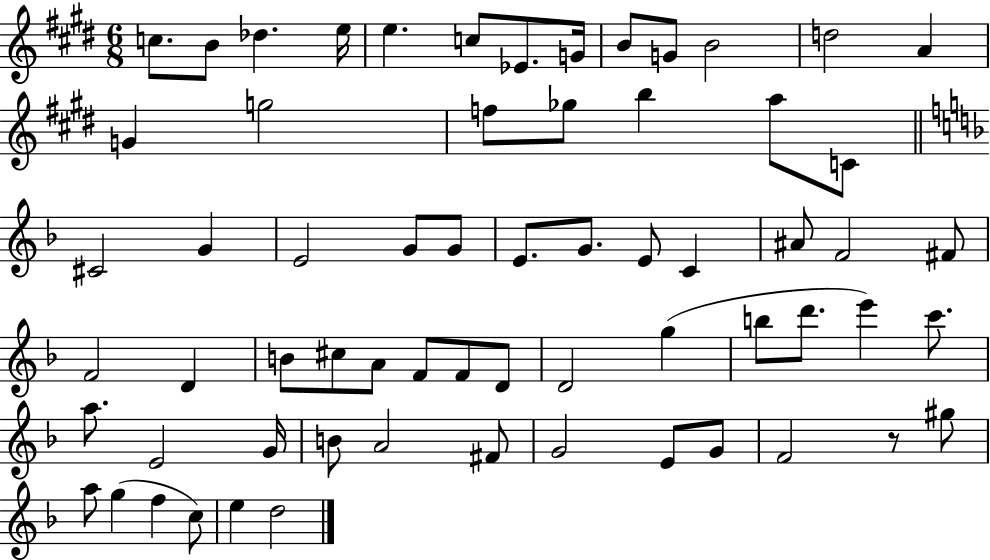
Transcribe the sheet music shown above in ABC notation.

X:1
T:
M:6/8
L:1/8
K:E
=c3/2 B _d3 e/2 | e3 =c _E3/2 =G/2 | B =G B4 | =d4 A2 |
=G2 =g4 | =f _g b2 a =C ||
K:F
^C4 G2 | E4 G G | E3/2 G3/2 E C2 | ^A F4 ^F |
F4 D2 | =B ^c A F F D | D4 (g2 | =b d'3/2 e'2) c'3/2 |
a3/2 E4 G/2 | =B A4 ^F | G4 E G | F4 z ^g |
a (g2 f2 c) | e2 d4 |]